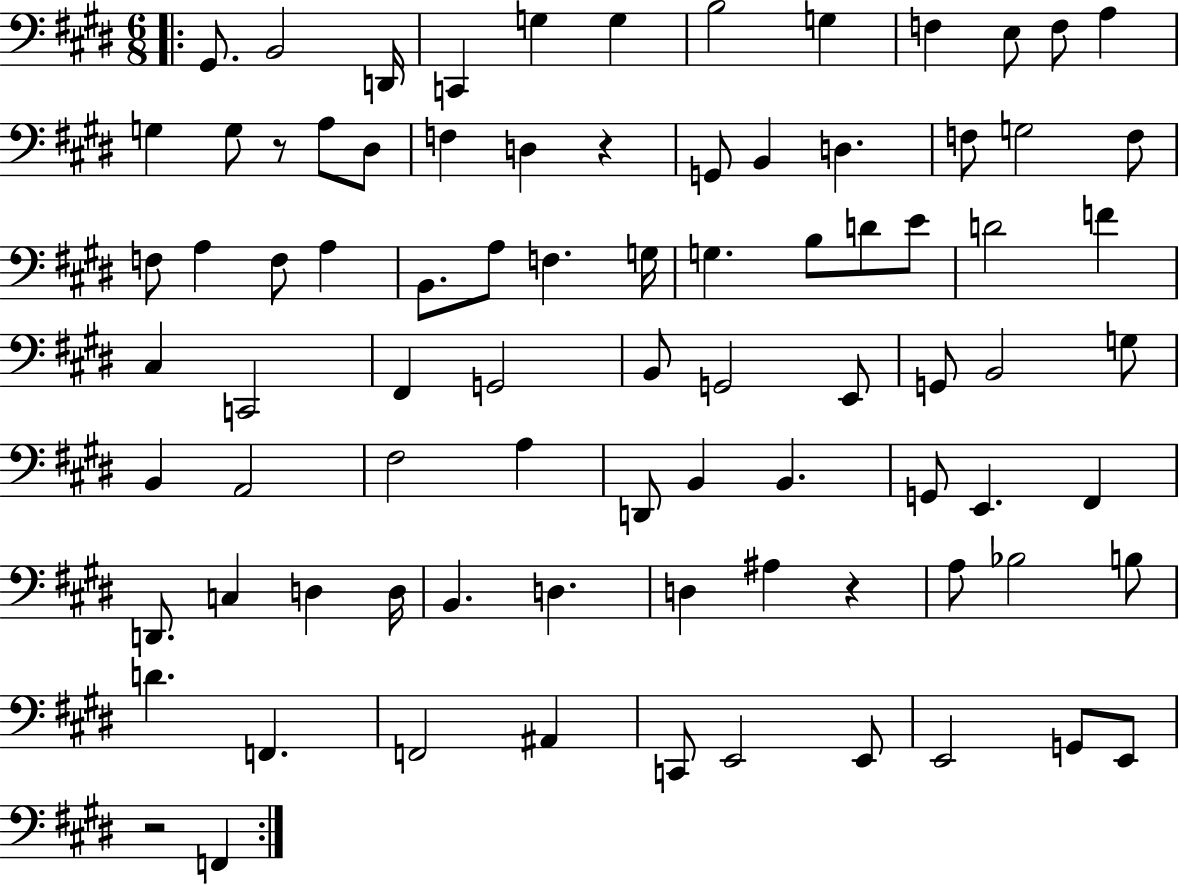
{
  \clef bass
  \numericTimeSignature
  \time 6/8
  \key e \major
  \repeat volta 2 { \bar ".|:" gis,8. b,2 d,16 | c,4 g4 g4 | b2 g4 | f4 e8 f8 a4 | \break g4 g8 r8 a8 dis8 | f4 d4 r4 | g,8 b,4 d4. | f8 g2 f8 | \break f8 a4 f8 a4 | b,8. a8 f4. g16 | g4. b8 d'8 e'8 | d'2 f'4 | \break cis4 c,2 | fis,4 g,2 | b,8 g,2 e,8 | g,8 b,2 g8 | \break b,4 a,2 | fis2 a4 | d,8 b,4 b,4. | g,8 e,4. fis,4 | \break d,8. c4 d4 d16 | b,4. d4. | d4 ais4 r4 | a8 bes2 b8 | \break d'4. f,4. | f,2 ais,4 | c,8 e,2 e,8 | e,2 g,8 e,8 | \break r2 f,4 | }
}